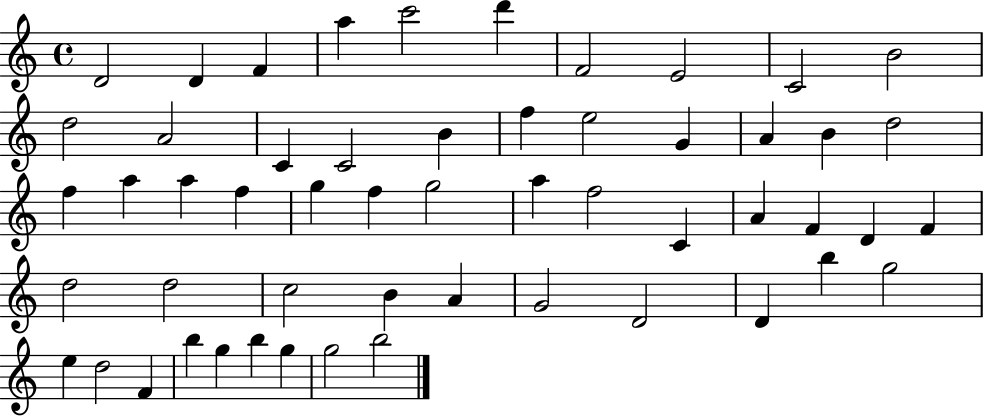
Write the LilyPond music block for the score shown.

{
  \clef treble
  \time 4/4
  \defaultTimeSignature
  \key c \major
  d'2 d'4 f'4 | a''4 c'''2 d'''4 | f'2 e'2 | c'2 b'2 | \break d''2 a'2 | c'4 c'2 b'4 | f''4 e''2 g'4 | a'4 b'4 d''2 | \break f''4 a''4 a''4 f''4 | g''4 f''4 g''2 | a''4 f''2 c'4 | a'4 f'4 d'4 f'4 | \break d''2 d''2 | c''2 b'4 a'4 | g'2 d'2 | d'4 b''4 g''2 | \break e''4 d''2 f'4 | b''4 g''4 b''4 g''4 | g''2 b''2 | \bar "|."
}